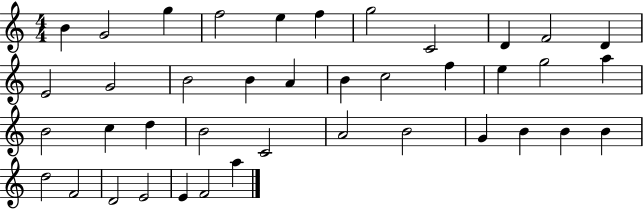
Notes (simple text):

B4/q G4/h G5/q F5/h E5/q F5/q G5/h C4/h D4/q F4/h D4/q E4/h G4/h B4/h B4/q A4/q B4/q C5/h F5/q E5/q G5/h A5/q B4/h C5/q D5/q B4/h C4/h A4/h B4/h G4/q B4/q B4/q B4/q D5/h F4/h D4/h E4/h E4/q F4/h A5/q